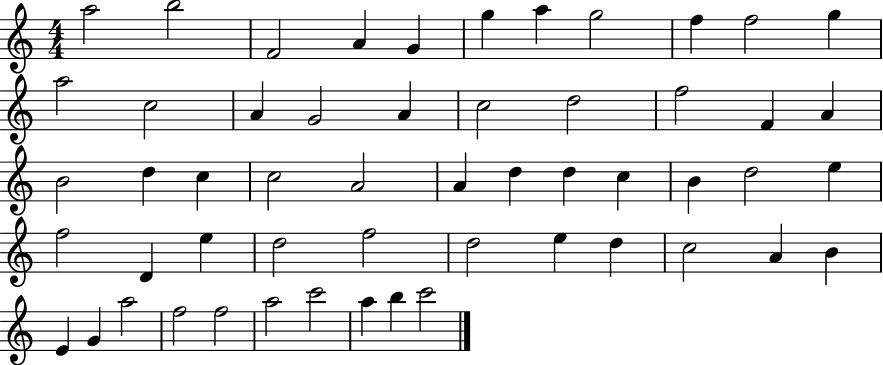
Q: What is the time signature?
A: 4/4